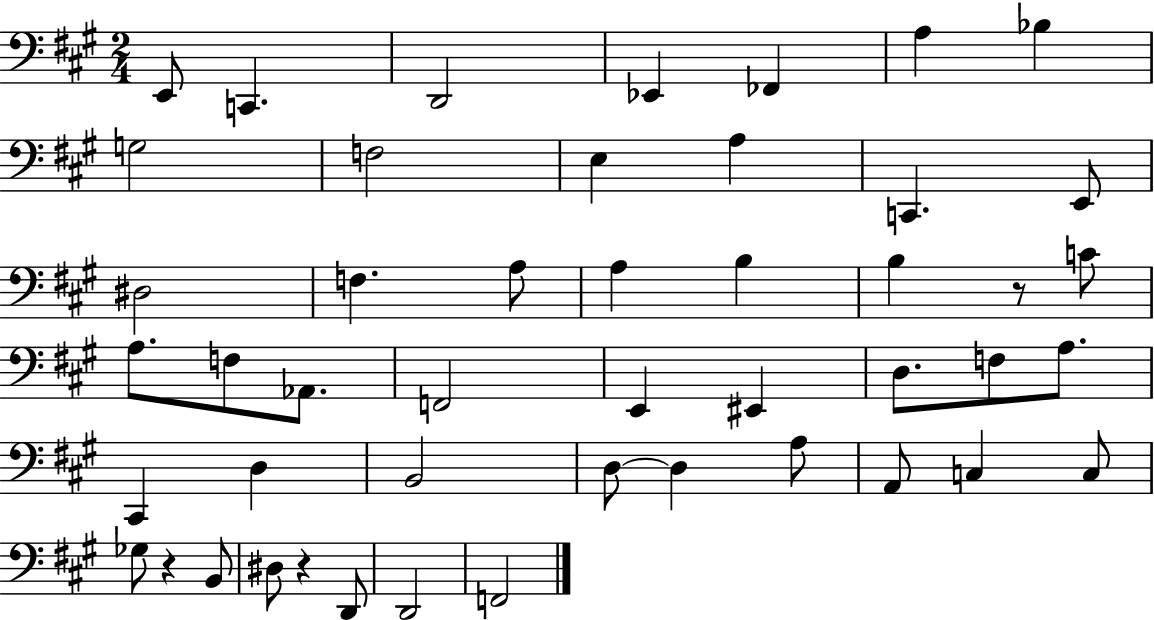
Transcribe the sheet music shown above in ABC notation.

X:1
T:
M:2/4
L:1/8
K:A clef=bass
E,, =C,,3 | D,,4 | _E,,2 _F,,2 | A,2 _B,2 |
=G,4 | =F,4 | E,2 A,2 | =C,,3 E,, |
^D,4 | =F,3 A, | A,2 B,2 | B,2 z =C |
A,3/2 =F, _A,,3/2 | =F,,4 | E,,2 ^E,,2 | D,3/2 =F, A,3/2 |
C,,2 D,2 | B,,4 | D,- D,2 A, | A,, =C,2 =C, |
_G, z2 B,, | ^D, z2 =D,, | D,,4 | =F,,4 |]